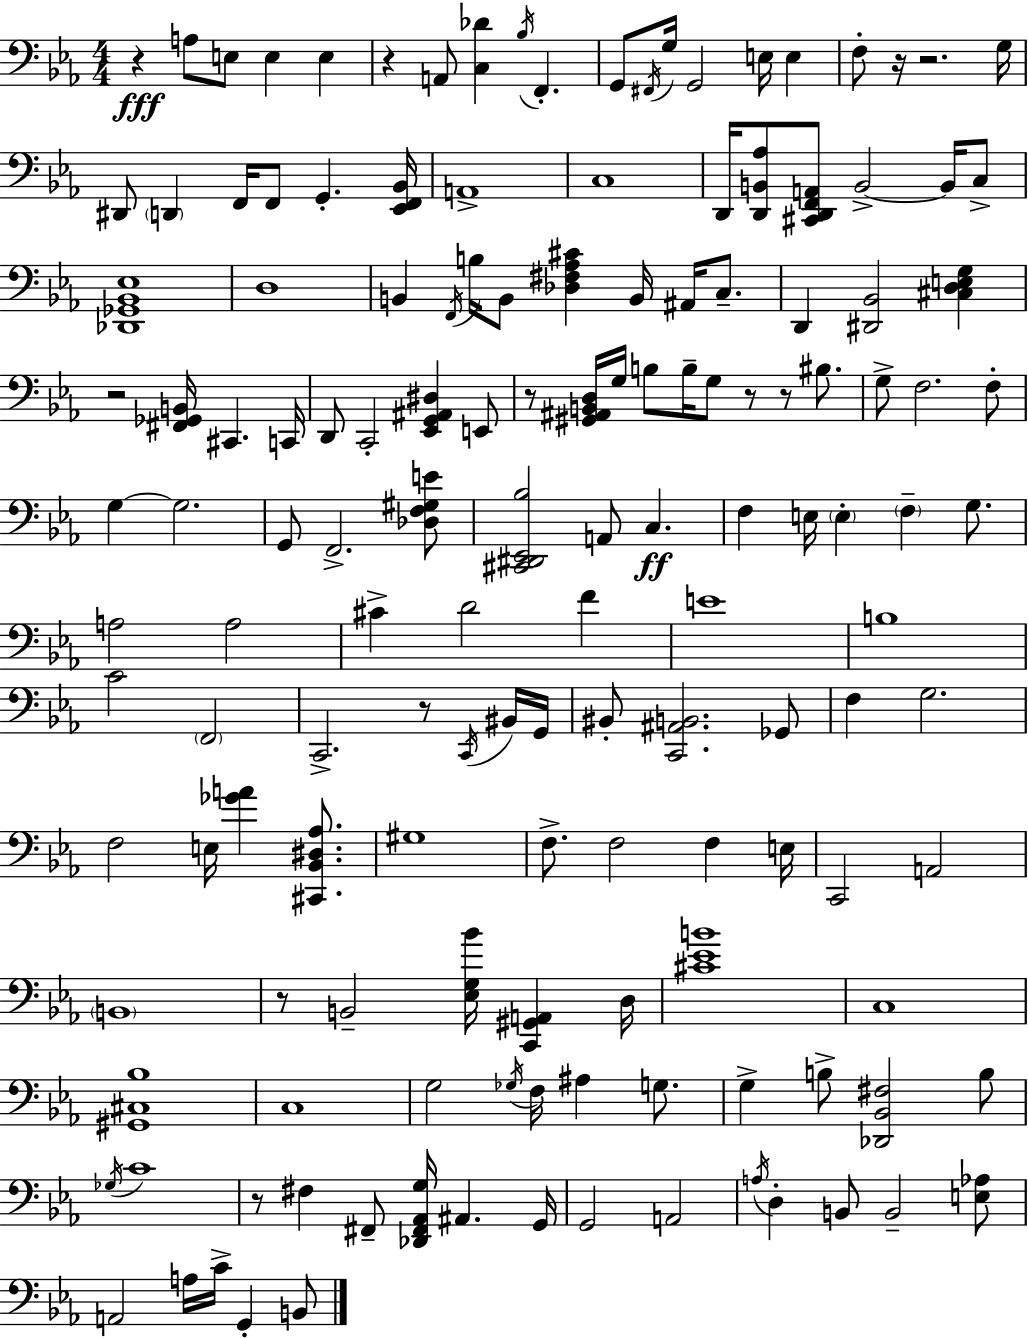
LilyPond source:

{
  \clef bass
  \numericTimeSignature
  \time 4/4
  \key c \minor
  r4\fff a8 e8 e4 e4 | r4 a,8 <c des'>4 \acciaccatura { bes16 } f,4.-. | g,8 \acciaccatura { fis,16 } g16 g,2 e16 e4 | f8-. r16 r2. g16 | \break dis,8 \parenthesize d,4 f,16 f,8 g,4.-. <ees, f, bes,>16 | a,1-> | c1 | d,16 <d, b, aes>8 <cis, d, f, a,>8 b,2->~ b,16 c8-> | \break <des, ges, bes, ees>1 | d1 | b,4 \acciaccatura { f,16 } b16 b,8 <des fis aes cis'>4 b,16 ais,16 c8.-- | d,4 <dis, bes,>2 <cis d e g>4 | \break r2 <fis, ges, b,>16 cis,4. c,16 | d,8 c,2-. <ees, g, ais, dis>4 e,8 | r8 <gis, ais, b, d>16 g16 b8 b16-- g8 r8 r8 bis8. | g8-> f2. f8-. | \break g4~ g2. | g,8 f,2.-> <des f gis e'>8 | <cis, dis, ees, bes>2 a,8 c4.\ff | f4 e16 \parenthesize e4-. \parenthesize f4-- g8. | \break a2 a2 | cis'4-> d'2 f'4 | e'1 | b1 | \break c'2 \parenthesize f,2 | c,2.-> r8 \acciaccatura { c,16 } bis,16 g,16 | bis,8-. <c, ais, b,>2. ges,8 | f4 g2. | \break f2 e16 <ges' a'>4 <cis, bes, dis aes>8. | gis1 | f8.-> f2 f4 e16 | c,2 a,2 | \break \parenthesize b,1 | r8 b,2-- <ees g bes'>16 <c, gis, a,>4 d16 | <cis' ees' b'>1 | c1 | \break <gis, cis bes>1 | c1 | g2 \acciaccatura { ges16 } f16 ais4 g8. | g4-> b8-> <des, bes, fis>2 b8 | \break \acciaccatura { ges16 } c'1 | r8 fis4 fis,8-- <des, fis, aes, g>16 ais,4. g,16 | g,2 a,2 | \acciaccatura { a16 } d4-. b,8 b,2-- <e aes>8 | \break a,2 a16 c'16-> g,4-. b,8 | \bar "|."
}